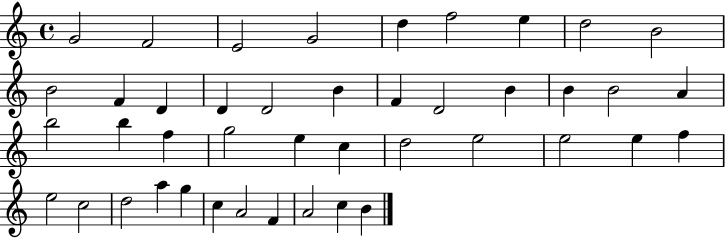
{
  \clef treble
  \time 4/4
  \defaultTimeSignature
  \key c \major
  g'2 f'2 | e'2 g'2 | d''4 f''2 e''4 | d''2 b'2 | \break b'2 f'4 d'4 | d'4 d'2 b'4 | f'4 d'2 b'4 | b'4 b'2 a'4 | \break b''2 b''4 f''4 | g''2 e''4 c''4 | d''2 e''2 | e''2 e''4 f''4 | \break e''2 c''2 | d''2 a''4 g''4 | c''4 a'2 f'4 | a'2 c''4 b'4 | \break \bar "|."
}